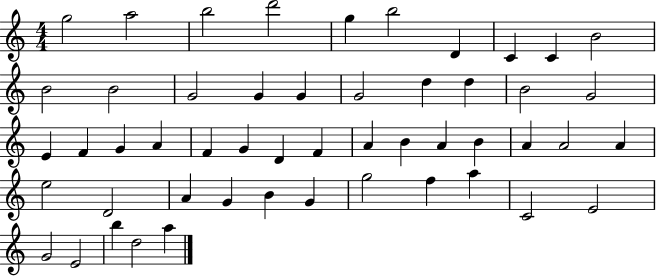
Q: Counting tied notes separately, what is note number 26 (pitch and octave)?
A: G4